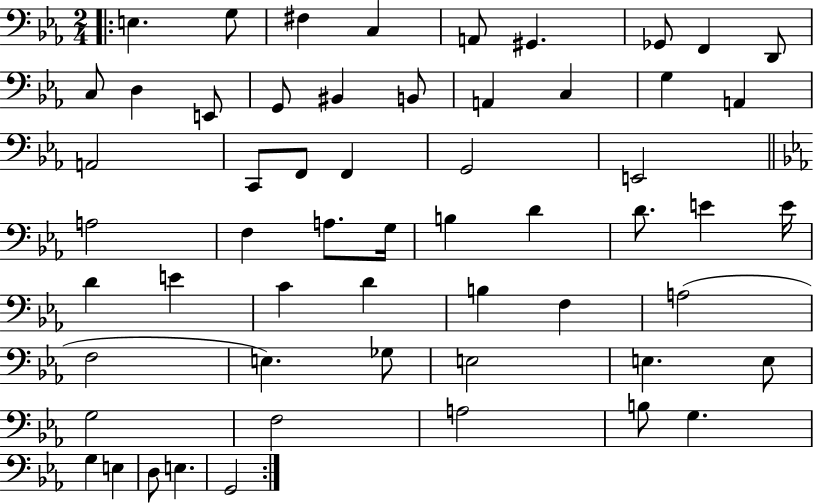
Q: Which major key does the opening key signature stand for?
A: Eb major